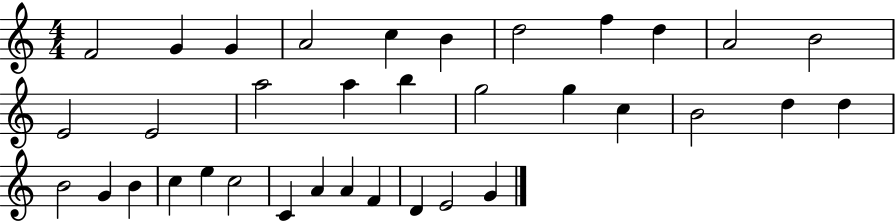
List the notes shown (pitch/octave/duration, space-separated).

F4/h G4/q G4/q A4/h C5/q B4/q D5/h F5/q D5/q A4/h B4/h E4/h E4/h A5/h A5/q B5/q G5/h G5/q C5/q B4/h D5/q D5/q B4/h G4/q B4/q C5/q E5/q C5/h C4/q A4/q A4/q F4/q D4/q E4/h G4/q